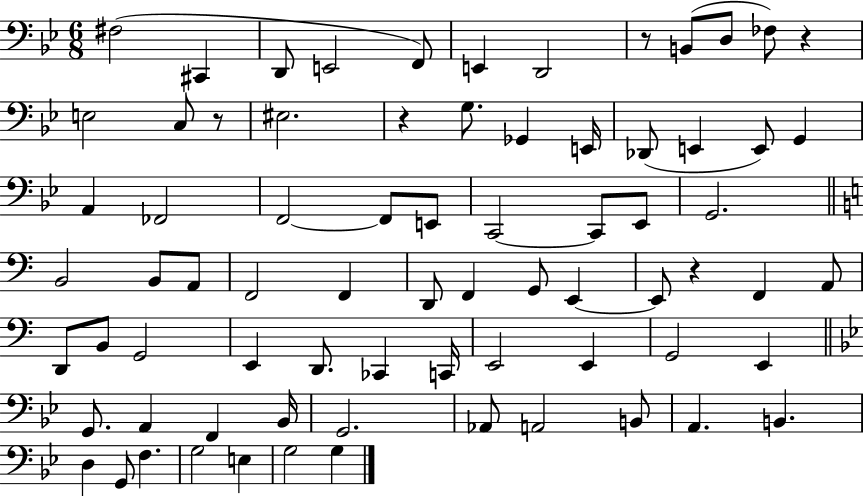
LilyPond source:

{
  \clef bass
  \numericTimeSignature
  \time 6/8
  \key bes \major
  fis2( cis,4 | d,8 e,2 f,8) | e,4 d,2 | r8 b,8( d8 fes8) r4 | \break e2 c8 r8 | eis2. | r4 g8. ges,4 e,16 | des,8( e,4 e,8) g,4 | \break a,4 fes,2 | f,2~ f,8 e,8 | c,2~ c,8 ees,8 | g,2. | \break \bar "||" \break \key c \major b,2 b,8 a,8 | f,2 f,4 | d,8 f,4 g,8 e,4~ | e,8 r4 f,4 a,8 | \break d,8 b,8 g,2 | e,4 d,8. ces,4 c,16 | e,2 e,4 | g,2 e,4 | \break \bar "||" \break \key g \minor g,8. a,4 f,4 bes,16 | g,2. | aes,8 a,2 b,8 | a,4. b,4. | \break d4 g,8 f4. | g2 e4 | g2 g4 | \bar "|."
}